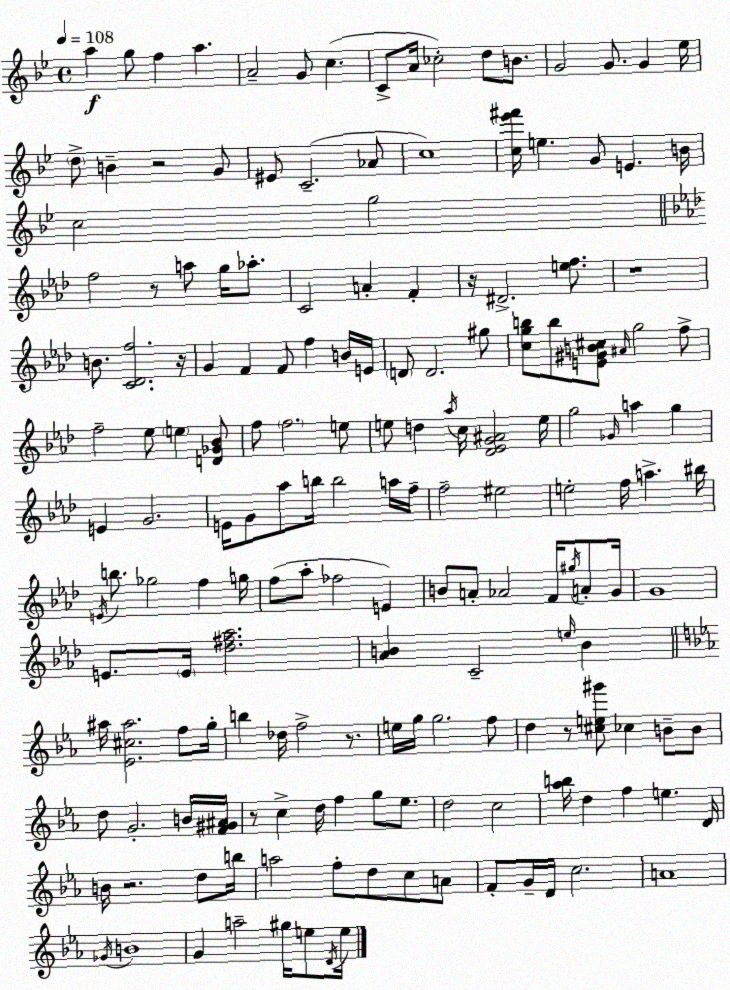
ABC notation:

X:1
T:
M:C
L:1/8
Q:1/4=108
K:Bb
!f!a2 g f2 a3 | !tenuto!A4 G (c3 | !accent!C A/2 ._c4) d =B3/2 | G4 G3/2 G2 e/2 |
!accent!d !tenuto!=B2 z4 G | ^E (!tenuto!C6 _A | c8) | [ce'^f']/2 =e3 G =E3 =B/2 |
c4 g4 ||
K:Fm
f4 z =a g/2 ._a3/2 | C4 .=A2 .F2 | z/2 !accent!^D6 [=ef]3/2 | z8 |
=B3/2 [CDf]6 z/2 | G2 F2 F f2 =B/2 =E/2 | =D =D6 ^g | [cg=b] =b [=E^G=B^c] {^A/2} =g4 !accent!f |
!tenuto!f4 e =e2 [=D_GB] | f f6 =e | =e =d2 {/a/2} c/2 [_D_EG^A]4 =e/2 | g4 {_G/2} =a2 =g2 |
=E2 G6 | =E/2 G a =b/2 =b4 =a/2 !tenuto!f/2 | !tenuto!f4 ^e4 | .=e4 f/2 !accent!=a3 ^b/2 |
{/=E/2} =b3/2 _g4 f2 =g/2 | (f .a _f4 =E2) | =B .=A _A4 F/2 {/^g/2} .=A =G/2 | G8 |
=E3/2 =E/2 [d^fa]6 | [A=B]2 !tenuto!C4 {=e/2} =B2 ||
K:Cm
^a/2 [E^c^a]6 f .g/2 | =b2 _d/2 !accent!f4 z3/2 | =e/2 g/2 g6 f | d2 z [^c=e^g'] _c2 !tenuto!=B =B |
d .G6 =B/2 [F^G^A]/2 | z !accent!c2 d/2 f2 g e3/2 | d4 c4 | [a=b]/2 d2 f2 =e3 D/2 |
=B/2 z6 d =b/2 | =a4 .f d c =A | .F !tenuto!G/2 D/2 c6 | =A8 |
{/_G/2} =B8 | G2 !tenuto!=a4 ^g/2 =e {/D/2} =e/2 |]